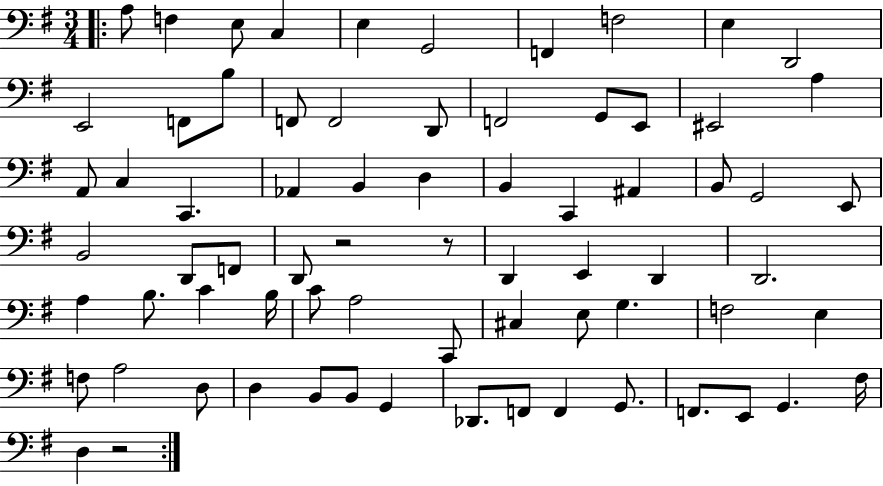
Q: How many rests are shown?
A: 3